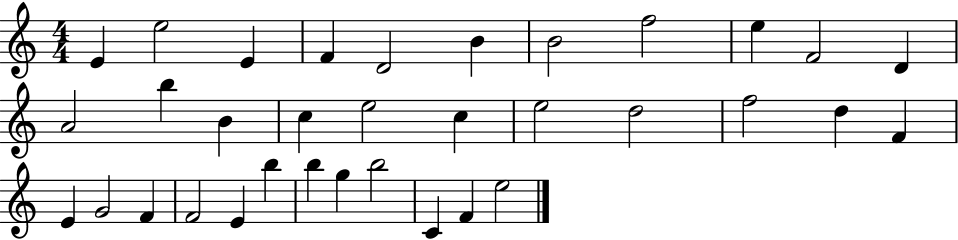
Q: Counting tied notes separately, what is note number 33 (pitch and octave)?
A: F4